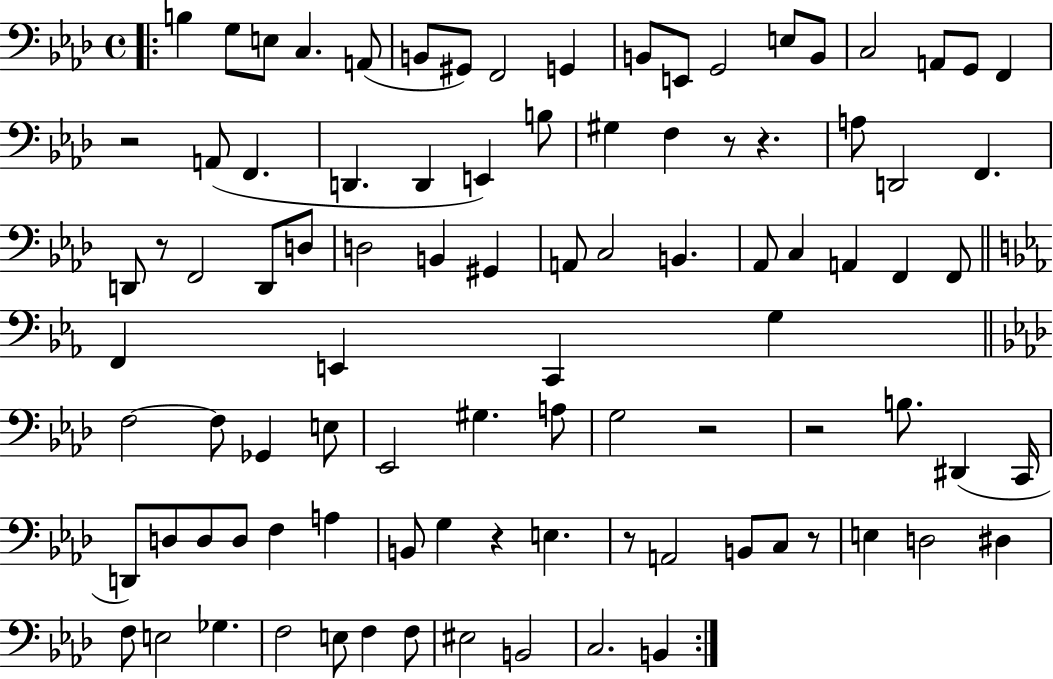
B3/q G3/e E3/e C3/q. A2/e B2/e G#2/e F2/h G2/q B2/e E2/e G2/h E3/e B2/e C3/h A2/e G2/e F2/q R/h A2/e F2/q. D2/q. D2/q E2/q B3/e G#3/q F3/q R/e R/q. A3/e D2/h F2/q. D2/e R/e F2/h D2/e D3/e D3/h B2/q G#2/q A2/e C3/h B2/q. Ab2/e C3/q A2/q F2/q F2/e F2/q E2/q C2/q G3/q F3/h F3/e Gb2/q E3/e Eb2/h G#3/q. A3/e G3/h R/h R/h B3/e. D#2/q C2/s D2/e D3/e D3/e D3/e F3/q A3/q B2/e G3/q R/q E3/q. R/e A2/h B2/e C3/e R/e E3/q D3/h D#3/q F3/e E3/h Gb3/q. F3/h E3/e F3/q F3/e E#3/h B2/h C3/h. B2/q